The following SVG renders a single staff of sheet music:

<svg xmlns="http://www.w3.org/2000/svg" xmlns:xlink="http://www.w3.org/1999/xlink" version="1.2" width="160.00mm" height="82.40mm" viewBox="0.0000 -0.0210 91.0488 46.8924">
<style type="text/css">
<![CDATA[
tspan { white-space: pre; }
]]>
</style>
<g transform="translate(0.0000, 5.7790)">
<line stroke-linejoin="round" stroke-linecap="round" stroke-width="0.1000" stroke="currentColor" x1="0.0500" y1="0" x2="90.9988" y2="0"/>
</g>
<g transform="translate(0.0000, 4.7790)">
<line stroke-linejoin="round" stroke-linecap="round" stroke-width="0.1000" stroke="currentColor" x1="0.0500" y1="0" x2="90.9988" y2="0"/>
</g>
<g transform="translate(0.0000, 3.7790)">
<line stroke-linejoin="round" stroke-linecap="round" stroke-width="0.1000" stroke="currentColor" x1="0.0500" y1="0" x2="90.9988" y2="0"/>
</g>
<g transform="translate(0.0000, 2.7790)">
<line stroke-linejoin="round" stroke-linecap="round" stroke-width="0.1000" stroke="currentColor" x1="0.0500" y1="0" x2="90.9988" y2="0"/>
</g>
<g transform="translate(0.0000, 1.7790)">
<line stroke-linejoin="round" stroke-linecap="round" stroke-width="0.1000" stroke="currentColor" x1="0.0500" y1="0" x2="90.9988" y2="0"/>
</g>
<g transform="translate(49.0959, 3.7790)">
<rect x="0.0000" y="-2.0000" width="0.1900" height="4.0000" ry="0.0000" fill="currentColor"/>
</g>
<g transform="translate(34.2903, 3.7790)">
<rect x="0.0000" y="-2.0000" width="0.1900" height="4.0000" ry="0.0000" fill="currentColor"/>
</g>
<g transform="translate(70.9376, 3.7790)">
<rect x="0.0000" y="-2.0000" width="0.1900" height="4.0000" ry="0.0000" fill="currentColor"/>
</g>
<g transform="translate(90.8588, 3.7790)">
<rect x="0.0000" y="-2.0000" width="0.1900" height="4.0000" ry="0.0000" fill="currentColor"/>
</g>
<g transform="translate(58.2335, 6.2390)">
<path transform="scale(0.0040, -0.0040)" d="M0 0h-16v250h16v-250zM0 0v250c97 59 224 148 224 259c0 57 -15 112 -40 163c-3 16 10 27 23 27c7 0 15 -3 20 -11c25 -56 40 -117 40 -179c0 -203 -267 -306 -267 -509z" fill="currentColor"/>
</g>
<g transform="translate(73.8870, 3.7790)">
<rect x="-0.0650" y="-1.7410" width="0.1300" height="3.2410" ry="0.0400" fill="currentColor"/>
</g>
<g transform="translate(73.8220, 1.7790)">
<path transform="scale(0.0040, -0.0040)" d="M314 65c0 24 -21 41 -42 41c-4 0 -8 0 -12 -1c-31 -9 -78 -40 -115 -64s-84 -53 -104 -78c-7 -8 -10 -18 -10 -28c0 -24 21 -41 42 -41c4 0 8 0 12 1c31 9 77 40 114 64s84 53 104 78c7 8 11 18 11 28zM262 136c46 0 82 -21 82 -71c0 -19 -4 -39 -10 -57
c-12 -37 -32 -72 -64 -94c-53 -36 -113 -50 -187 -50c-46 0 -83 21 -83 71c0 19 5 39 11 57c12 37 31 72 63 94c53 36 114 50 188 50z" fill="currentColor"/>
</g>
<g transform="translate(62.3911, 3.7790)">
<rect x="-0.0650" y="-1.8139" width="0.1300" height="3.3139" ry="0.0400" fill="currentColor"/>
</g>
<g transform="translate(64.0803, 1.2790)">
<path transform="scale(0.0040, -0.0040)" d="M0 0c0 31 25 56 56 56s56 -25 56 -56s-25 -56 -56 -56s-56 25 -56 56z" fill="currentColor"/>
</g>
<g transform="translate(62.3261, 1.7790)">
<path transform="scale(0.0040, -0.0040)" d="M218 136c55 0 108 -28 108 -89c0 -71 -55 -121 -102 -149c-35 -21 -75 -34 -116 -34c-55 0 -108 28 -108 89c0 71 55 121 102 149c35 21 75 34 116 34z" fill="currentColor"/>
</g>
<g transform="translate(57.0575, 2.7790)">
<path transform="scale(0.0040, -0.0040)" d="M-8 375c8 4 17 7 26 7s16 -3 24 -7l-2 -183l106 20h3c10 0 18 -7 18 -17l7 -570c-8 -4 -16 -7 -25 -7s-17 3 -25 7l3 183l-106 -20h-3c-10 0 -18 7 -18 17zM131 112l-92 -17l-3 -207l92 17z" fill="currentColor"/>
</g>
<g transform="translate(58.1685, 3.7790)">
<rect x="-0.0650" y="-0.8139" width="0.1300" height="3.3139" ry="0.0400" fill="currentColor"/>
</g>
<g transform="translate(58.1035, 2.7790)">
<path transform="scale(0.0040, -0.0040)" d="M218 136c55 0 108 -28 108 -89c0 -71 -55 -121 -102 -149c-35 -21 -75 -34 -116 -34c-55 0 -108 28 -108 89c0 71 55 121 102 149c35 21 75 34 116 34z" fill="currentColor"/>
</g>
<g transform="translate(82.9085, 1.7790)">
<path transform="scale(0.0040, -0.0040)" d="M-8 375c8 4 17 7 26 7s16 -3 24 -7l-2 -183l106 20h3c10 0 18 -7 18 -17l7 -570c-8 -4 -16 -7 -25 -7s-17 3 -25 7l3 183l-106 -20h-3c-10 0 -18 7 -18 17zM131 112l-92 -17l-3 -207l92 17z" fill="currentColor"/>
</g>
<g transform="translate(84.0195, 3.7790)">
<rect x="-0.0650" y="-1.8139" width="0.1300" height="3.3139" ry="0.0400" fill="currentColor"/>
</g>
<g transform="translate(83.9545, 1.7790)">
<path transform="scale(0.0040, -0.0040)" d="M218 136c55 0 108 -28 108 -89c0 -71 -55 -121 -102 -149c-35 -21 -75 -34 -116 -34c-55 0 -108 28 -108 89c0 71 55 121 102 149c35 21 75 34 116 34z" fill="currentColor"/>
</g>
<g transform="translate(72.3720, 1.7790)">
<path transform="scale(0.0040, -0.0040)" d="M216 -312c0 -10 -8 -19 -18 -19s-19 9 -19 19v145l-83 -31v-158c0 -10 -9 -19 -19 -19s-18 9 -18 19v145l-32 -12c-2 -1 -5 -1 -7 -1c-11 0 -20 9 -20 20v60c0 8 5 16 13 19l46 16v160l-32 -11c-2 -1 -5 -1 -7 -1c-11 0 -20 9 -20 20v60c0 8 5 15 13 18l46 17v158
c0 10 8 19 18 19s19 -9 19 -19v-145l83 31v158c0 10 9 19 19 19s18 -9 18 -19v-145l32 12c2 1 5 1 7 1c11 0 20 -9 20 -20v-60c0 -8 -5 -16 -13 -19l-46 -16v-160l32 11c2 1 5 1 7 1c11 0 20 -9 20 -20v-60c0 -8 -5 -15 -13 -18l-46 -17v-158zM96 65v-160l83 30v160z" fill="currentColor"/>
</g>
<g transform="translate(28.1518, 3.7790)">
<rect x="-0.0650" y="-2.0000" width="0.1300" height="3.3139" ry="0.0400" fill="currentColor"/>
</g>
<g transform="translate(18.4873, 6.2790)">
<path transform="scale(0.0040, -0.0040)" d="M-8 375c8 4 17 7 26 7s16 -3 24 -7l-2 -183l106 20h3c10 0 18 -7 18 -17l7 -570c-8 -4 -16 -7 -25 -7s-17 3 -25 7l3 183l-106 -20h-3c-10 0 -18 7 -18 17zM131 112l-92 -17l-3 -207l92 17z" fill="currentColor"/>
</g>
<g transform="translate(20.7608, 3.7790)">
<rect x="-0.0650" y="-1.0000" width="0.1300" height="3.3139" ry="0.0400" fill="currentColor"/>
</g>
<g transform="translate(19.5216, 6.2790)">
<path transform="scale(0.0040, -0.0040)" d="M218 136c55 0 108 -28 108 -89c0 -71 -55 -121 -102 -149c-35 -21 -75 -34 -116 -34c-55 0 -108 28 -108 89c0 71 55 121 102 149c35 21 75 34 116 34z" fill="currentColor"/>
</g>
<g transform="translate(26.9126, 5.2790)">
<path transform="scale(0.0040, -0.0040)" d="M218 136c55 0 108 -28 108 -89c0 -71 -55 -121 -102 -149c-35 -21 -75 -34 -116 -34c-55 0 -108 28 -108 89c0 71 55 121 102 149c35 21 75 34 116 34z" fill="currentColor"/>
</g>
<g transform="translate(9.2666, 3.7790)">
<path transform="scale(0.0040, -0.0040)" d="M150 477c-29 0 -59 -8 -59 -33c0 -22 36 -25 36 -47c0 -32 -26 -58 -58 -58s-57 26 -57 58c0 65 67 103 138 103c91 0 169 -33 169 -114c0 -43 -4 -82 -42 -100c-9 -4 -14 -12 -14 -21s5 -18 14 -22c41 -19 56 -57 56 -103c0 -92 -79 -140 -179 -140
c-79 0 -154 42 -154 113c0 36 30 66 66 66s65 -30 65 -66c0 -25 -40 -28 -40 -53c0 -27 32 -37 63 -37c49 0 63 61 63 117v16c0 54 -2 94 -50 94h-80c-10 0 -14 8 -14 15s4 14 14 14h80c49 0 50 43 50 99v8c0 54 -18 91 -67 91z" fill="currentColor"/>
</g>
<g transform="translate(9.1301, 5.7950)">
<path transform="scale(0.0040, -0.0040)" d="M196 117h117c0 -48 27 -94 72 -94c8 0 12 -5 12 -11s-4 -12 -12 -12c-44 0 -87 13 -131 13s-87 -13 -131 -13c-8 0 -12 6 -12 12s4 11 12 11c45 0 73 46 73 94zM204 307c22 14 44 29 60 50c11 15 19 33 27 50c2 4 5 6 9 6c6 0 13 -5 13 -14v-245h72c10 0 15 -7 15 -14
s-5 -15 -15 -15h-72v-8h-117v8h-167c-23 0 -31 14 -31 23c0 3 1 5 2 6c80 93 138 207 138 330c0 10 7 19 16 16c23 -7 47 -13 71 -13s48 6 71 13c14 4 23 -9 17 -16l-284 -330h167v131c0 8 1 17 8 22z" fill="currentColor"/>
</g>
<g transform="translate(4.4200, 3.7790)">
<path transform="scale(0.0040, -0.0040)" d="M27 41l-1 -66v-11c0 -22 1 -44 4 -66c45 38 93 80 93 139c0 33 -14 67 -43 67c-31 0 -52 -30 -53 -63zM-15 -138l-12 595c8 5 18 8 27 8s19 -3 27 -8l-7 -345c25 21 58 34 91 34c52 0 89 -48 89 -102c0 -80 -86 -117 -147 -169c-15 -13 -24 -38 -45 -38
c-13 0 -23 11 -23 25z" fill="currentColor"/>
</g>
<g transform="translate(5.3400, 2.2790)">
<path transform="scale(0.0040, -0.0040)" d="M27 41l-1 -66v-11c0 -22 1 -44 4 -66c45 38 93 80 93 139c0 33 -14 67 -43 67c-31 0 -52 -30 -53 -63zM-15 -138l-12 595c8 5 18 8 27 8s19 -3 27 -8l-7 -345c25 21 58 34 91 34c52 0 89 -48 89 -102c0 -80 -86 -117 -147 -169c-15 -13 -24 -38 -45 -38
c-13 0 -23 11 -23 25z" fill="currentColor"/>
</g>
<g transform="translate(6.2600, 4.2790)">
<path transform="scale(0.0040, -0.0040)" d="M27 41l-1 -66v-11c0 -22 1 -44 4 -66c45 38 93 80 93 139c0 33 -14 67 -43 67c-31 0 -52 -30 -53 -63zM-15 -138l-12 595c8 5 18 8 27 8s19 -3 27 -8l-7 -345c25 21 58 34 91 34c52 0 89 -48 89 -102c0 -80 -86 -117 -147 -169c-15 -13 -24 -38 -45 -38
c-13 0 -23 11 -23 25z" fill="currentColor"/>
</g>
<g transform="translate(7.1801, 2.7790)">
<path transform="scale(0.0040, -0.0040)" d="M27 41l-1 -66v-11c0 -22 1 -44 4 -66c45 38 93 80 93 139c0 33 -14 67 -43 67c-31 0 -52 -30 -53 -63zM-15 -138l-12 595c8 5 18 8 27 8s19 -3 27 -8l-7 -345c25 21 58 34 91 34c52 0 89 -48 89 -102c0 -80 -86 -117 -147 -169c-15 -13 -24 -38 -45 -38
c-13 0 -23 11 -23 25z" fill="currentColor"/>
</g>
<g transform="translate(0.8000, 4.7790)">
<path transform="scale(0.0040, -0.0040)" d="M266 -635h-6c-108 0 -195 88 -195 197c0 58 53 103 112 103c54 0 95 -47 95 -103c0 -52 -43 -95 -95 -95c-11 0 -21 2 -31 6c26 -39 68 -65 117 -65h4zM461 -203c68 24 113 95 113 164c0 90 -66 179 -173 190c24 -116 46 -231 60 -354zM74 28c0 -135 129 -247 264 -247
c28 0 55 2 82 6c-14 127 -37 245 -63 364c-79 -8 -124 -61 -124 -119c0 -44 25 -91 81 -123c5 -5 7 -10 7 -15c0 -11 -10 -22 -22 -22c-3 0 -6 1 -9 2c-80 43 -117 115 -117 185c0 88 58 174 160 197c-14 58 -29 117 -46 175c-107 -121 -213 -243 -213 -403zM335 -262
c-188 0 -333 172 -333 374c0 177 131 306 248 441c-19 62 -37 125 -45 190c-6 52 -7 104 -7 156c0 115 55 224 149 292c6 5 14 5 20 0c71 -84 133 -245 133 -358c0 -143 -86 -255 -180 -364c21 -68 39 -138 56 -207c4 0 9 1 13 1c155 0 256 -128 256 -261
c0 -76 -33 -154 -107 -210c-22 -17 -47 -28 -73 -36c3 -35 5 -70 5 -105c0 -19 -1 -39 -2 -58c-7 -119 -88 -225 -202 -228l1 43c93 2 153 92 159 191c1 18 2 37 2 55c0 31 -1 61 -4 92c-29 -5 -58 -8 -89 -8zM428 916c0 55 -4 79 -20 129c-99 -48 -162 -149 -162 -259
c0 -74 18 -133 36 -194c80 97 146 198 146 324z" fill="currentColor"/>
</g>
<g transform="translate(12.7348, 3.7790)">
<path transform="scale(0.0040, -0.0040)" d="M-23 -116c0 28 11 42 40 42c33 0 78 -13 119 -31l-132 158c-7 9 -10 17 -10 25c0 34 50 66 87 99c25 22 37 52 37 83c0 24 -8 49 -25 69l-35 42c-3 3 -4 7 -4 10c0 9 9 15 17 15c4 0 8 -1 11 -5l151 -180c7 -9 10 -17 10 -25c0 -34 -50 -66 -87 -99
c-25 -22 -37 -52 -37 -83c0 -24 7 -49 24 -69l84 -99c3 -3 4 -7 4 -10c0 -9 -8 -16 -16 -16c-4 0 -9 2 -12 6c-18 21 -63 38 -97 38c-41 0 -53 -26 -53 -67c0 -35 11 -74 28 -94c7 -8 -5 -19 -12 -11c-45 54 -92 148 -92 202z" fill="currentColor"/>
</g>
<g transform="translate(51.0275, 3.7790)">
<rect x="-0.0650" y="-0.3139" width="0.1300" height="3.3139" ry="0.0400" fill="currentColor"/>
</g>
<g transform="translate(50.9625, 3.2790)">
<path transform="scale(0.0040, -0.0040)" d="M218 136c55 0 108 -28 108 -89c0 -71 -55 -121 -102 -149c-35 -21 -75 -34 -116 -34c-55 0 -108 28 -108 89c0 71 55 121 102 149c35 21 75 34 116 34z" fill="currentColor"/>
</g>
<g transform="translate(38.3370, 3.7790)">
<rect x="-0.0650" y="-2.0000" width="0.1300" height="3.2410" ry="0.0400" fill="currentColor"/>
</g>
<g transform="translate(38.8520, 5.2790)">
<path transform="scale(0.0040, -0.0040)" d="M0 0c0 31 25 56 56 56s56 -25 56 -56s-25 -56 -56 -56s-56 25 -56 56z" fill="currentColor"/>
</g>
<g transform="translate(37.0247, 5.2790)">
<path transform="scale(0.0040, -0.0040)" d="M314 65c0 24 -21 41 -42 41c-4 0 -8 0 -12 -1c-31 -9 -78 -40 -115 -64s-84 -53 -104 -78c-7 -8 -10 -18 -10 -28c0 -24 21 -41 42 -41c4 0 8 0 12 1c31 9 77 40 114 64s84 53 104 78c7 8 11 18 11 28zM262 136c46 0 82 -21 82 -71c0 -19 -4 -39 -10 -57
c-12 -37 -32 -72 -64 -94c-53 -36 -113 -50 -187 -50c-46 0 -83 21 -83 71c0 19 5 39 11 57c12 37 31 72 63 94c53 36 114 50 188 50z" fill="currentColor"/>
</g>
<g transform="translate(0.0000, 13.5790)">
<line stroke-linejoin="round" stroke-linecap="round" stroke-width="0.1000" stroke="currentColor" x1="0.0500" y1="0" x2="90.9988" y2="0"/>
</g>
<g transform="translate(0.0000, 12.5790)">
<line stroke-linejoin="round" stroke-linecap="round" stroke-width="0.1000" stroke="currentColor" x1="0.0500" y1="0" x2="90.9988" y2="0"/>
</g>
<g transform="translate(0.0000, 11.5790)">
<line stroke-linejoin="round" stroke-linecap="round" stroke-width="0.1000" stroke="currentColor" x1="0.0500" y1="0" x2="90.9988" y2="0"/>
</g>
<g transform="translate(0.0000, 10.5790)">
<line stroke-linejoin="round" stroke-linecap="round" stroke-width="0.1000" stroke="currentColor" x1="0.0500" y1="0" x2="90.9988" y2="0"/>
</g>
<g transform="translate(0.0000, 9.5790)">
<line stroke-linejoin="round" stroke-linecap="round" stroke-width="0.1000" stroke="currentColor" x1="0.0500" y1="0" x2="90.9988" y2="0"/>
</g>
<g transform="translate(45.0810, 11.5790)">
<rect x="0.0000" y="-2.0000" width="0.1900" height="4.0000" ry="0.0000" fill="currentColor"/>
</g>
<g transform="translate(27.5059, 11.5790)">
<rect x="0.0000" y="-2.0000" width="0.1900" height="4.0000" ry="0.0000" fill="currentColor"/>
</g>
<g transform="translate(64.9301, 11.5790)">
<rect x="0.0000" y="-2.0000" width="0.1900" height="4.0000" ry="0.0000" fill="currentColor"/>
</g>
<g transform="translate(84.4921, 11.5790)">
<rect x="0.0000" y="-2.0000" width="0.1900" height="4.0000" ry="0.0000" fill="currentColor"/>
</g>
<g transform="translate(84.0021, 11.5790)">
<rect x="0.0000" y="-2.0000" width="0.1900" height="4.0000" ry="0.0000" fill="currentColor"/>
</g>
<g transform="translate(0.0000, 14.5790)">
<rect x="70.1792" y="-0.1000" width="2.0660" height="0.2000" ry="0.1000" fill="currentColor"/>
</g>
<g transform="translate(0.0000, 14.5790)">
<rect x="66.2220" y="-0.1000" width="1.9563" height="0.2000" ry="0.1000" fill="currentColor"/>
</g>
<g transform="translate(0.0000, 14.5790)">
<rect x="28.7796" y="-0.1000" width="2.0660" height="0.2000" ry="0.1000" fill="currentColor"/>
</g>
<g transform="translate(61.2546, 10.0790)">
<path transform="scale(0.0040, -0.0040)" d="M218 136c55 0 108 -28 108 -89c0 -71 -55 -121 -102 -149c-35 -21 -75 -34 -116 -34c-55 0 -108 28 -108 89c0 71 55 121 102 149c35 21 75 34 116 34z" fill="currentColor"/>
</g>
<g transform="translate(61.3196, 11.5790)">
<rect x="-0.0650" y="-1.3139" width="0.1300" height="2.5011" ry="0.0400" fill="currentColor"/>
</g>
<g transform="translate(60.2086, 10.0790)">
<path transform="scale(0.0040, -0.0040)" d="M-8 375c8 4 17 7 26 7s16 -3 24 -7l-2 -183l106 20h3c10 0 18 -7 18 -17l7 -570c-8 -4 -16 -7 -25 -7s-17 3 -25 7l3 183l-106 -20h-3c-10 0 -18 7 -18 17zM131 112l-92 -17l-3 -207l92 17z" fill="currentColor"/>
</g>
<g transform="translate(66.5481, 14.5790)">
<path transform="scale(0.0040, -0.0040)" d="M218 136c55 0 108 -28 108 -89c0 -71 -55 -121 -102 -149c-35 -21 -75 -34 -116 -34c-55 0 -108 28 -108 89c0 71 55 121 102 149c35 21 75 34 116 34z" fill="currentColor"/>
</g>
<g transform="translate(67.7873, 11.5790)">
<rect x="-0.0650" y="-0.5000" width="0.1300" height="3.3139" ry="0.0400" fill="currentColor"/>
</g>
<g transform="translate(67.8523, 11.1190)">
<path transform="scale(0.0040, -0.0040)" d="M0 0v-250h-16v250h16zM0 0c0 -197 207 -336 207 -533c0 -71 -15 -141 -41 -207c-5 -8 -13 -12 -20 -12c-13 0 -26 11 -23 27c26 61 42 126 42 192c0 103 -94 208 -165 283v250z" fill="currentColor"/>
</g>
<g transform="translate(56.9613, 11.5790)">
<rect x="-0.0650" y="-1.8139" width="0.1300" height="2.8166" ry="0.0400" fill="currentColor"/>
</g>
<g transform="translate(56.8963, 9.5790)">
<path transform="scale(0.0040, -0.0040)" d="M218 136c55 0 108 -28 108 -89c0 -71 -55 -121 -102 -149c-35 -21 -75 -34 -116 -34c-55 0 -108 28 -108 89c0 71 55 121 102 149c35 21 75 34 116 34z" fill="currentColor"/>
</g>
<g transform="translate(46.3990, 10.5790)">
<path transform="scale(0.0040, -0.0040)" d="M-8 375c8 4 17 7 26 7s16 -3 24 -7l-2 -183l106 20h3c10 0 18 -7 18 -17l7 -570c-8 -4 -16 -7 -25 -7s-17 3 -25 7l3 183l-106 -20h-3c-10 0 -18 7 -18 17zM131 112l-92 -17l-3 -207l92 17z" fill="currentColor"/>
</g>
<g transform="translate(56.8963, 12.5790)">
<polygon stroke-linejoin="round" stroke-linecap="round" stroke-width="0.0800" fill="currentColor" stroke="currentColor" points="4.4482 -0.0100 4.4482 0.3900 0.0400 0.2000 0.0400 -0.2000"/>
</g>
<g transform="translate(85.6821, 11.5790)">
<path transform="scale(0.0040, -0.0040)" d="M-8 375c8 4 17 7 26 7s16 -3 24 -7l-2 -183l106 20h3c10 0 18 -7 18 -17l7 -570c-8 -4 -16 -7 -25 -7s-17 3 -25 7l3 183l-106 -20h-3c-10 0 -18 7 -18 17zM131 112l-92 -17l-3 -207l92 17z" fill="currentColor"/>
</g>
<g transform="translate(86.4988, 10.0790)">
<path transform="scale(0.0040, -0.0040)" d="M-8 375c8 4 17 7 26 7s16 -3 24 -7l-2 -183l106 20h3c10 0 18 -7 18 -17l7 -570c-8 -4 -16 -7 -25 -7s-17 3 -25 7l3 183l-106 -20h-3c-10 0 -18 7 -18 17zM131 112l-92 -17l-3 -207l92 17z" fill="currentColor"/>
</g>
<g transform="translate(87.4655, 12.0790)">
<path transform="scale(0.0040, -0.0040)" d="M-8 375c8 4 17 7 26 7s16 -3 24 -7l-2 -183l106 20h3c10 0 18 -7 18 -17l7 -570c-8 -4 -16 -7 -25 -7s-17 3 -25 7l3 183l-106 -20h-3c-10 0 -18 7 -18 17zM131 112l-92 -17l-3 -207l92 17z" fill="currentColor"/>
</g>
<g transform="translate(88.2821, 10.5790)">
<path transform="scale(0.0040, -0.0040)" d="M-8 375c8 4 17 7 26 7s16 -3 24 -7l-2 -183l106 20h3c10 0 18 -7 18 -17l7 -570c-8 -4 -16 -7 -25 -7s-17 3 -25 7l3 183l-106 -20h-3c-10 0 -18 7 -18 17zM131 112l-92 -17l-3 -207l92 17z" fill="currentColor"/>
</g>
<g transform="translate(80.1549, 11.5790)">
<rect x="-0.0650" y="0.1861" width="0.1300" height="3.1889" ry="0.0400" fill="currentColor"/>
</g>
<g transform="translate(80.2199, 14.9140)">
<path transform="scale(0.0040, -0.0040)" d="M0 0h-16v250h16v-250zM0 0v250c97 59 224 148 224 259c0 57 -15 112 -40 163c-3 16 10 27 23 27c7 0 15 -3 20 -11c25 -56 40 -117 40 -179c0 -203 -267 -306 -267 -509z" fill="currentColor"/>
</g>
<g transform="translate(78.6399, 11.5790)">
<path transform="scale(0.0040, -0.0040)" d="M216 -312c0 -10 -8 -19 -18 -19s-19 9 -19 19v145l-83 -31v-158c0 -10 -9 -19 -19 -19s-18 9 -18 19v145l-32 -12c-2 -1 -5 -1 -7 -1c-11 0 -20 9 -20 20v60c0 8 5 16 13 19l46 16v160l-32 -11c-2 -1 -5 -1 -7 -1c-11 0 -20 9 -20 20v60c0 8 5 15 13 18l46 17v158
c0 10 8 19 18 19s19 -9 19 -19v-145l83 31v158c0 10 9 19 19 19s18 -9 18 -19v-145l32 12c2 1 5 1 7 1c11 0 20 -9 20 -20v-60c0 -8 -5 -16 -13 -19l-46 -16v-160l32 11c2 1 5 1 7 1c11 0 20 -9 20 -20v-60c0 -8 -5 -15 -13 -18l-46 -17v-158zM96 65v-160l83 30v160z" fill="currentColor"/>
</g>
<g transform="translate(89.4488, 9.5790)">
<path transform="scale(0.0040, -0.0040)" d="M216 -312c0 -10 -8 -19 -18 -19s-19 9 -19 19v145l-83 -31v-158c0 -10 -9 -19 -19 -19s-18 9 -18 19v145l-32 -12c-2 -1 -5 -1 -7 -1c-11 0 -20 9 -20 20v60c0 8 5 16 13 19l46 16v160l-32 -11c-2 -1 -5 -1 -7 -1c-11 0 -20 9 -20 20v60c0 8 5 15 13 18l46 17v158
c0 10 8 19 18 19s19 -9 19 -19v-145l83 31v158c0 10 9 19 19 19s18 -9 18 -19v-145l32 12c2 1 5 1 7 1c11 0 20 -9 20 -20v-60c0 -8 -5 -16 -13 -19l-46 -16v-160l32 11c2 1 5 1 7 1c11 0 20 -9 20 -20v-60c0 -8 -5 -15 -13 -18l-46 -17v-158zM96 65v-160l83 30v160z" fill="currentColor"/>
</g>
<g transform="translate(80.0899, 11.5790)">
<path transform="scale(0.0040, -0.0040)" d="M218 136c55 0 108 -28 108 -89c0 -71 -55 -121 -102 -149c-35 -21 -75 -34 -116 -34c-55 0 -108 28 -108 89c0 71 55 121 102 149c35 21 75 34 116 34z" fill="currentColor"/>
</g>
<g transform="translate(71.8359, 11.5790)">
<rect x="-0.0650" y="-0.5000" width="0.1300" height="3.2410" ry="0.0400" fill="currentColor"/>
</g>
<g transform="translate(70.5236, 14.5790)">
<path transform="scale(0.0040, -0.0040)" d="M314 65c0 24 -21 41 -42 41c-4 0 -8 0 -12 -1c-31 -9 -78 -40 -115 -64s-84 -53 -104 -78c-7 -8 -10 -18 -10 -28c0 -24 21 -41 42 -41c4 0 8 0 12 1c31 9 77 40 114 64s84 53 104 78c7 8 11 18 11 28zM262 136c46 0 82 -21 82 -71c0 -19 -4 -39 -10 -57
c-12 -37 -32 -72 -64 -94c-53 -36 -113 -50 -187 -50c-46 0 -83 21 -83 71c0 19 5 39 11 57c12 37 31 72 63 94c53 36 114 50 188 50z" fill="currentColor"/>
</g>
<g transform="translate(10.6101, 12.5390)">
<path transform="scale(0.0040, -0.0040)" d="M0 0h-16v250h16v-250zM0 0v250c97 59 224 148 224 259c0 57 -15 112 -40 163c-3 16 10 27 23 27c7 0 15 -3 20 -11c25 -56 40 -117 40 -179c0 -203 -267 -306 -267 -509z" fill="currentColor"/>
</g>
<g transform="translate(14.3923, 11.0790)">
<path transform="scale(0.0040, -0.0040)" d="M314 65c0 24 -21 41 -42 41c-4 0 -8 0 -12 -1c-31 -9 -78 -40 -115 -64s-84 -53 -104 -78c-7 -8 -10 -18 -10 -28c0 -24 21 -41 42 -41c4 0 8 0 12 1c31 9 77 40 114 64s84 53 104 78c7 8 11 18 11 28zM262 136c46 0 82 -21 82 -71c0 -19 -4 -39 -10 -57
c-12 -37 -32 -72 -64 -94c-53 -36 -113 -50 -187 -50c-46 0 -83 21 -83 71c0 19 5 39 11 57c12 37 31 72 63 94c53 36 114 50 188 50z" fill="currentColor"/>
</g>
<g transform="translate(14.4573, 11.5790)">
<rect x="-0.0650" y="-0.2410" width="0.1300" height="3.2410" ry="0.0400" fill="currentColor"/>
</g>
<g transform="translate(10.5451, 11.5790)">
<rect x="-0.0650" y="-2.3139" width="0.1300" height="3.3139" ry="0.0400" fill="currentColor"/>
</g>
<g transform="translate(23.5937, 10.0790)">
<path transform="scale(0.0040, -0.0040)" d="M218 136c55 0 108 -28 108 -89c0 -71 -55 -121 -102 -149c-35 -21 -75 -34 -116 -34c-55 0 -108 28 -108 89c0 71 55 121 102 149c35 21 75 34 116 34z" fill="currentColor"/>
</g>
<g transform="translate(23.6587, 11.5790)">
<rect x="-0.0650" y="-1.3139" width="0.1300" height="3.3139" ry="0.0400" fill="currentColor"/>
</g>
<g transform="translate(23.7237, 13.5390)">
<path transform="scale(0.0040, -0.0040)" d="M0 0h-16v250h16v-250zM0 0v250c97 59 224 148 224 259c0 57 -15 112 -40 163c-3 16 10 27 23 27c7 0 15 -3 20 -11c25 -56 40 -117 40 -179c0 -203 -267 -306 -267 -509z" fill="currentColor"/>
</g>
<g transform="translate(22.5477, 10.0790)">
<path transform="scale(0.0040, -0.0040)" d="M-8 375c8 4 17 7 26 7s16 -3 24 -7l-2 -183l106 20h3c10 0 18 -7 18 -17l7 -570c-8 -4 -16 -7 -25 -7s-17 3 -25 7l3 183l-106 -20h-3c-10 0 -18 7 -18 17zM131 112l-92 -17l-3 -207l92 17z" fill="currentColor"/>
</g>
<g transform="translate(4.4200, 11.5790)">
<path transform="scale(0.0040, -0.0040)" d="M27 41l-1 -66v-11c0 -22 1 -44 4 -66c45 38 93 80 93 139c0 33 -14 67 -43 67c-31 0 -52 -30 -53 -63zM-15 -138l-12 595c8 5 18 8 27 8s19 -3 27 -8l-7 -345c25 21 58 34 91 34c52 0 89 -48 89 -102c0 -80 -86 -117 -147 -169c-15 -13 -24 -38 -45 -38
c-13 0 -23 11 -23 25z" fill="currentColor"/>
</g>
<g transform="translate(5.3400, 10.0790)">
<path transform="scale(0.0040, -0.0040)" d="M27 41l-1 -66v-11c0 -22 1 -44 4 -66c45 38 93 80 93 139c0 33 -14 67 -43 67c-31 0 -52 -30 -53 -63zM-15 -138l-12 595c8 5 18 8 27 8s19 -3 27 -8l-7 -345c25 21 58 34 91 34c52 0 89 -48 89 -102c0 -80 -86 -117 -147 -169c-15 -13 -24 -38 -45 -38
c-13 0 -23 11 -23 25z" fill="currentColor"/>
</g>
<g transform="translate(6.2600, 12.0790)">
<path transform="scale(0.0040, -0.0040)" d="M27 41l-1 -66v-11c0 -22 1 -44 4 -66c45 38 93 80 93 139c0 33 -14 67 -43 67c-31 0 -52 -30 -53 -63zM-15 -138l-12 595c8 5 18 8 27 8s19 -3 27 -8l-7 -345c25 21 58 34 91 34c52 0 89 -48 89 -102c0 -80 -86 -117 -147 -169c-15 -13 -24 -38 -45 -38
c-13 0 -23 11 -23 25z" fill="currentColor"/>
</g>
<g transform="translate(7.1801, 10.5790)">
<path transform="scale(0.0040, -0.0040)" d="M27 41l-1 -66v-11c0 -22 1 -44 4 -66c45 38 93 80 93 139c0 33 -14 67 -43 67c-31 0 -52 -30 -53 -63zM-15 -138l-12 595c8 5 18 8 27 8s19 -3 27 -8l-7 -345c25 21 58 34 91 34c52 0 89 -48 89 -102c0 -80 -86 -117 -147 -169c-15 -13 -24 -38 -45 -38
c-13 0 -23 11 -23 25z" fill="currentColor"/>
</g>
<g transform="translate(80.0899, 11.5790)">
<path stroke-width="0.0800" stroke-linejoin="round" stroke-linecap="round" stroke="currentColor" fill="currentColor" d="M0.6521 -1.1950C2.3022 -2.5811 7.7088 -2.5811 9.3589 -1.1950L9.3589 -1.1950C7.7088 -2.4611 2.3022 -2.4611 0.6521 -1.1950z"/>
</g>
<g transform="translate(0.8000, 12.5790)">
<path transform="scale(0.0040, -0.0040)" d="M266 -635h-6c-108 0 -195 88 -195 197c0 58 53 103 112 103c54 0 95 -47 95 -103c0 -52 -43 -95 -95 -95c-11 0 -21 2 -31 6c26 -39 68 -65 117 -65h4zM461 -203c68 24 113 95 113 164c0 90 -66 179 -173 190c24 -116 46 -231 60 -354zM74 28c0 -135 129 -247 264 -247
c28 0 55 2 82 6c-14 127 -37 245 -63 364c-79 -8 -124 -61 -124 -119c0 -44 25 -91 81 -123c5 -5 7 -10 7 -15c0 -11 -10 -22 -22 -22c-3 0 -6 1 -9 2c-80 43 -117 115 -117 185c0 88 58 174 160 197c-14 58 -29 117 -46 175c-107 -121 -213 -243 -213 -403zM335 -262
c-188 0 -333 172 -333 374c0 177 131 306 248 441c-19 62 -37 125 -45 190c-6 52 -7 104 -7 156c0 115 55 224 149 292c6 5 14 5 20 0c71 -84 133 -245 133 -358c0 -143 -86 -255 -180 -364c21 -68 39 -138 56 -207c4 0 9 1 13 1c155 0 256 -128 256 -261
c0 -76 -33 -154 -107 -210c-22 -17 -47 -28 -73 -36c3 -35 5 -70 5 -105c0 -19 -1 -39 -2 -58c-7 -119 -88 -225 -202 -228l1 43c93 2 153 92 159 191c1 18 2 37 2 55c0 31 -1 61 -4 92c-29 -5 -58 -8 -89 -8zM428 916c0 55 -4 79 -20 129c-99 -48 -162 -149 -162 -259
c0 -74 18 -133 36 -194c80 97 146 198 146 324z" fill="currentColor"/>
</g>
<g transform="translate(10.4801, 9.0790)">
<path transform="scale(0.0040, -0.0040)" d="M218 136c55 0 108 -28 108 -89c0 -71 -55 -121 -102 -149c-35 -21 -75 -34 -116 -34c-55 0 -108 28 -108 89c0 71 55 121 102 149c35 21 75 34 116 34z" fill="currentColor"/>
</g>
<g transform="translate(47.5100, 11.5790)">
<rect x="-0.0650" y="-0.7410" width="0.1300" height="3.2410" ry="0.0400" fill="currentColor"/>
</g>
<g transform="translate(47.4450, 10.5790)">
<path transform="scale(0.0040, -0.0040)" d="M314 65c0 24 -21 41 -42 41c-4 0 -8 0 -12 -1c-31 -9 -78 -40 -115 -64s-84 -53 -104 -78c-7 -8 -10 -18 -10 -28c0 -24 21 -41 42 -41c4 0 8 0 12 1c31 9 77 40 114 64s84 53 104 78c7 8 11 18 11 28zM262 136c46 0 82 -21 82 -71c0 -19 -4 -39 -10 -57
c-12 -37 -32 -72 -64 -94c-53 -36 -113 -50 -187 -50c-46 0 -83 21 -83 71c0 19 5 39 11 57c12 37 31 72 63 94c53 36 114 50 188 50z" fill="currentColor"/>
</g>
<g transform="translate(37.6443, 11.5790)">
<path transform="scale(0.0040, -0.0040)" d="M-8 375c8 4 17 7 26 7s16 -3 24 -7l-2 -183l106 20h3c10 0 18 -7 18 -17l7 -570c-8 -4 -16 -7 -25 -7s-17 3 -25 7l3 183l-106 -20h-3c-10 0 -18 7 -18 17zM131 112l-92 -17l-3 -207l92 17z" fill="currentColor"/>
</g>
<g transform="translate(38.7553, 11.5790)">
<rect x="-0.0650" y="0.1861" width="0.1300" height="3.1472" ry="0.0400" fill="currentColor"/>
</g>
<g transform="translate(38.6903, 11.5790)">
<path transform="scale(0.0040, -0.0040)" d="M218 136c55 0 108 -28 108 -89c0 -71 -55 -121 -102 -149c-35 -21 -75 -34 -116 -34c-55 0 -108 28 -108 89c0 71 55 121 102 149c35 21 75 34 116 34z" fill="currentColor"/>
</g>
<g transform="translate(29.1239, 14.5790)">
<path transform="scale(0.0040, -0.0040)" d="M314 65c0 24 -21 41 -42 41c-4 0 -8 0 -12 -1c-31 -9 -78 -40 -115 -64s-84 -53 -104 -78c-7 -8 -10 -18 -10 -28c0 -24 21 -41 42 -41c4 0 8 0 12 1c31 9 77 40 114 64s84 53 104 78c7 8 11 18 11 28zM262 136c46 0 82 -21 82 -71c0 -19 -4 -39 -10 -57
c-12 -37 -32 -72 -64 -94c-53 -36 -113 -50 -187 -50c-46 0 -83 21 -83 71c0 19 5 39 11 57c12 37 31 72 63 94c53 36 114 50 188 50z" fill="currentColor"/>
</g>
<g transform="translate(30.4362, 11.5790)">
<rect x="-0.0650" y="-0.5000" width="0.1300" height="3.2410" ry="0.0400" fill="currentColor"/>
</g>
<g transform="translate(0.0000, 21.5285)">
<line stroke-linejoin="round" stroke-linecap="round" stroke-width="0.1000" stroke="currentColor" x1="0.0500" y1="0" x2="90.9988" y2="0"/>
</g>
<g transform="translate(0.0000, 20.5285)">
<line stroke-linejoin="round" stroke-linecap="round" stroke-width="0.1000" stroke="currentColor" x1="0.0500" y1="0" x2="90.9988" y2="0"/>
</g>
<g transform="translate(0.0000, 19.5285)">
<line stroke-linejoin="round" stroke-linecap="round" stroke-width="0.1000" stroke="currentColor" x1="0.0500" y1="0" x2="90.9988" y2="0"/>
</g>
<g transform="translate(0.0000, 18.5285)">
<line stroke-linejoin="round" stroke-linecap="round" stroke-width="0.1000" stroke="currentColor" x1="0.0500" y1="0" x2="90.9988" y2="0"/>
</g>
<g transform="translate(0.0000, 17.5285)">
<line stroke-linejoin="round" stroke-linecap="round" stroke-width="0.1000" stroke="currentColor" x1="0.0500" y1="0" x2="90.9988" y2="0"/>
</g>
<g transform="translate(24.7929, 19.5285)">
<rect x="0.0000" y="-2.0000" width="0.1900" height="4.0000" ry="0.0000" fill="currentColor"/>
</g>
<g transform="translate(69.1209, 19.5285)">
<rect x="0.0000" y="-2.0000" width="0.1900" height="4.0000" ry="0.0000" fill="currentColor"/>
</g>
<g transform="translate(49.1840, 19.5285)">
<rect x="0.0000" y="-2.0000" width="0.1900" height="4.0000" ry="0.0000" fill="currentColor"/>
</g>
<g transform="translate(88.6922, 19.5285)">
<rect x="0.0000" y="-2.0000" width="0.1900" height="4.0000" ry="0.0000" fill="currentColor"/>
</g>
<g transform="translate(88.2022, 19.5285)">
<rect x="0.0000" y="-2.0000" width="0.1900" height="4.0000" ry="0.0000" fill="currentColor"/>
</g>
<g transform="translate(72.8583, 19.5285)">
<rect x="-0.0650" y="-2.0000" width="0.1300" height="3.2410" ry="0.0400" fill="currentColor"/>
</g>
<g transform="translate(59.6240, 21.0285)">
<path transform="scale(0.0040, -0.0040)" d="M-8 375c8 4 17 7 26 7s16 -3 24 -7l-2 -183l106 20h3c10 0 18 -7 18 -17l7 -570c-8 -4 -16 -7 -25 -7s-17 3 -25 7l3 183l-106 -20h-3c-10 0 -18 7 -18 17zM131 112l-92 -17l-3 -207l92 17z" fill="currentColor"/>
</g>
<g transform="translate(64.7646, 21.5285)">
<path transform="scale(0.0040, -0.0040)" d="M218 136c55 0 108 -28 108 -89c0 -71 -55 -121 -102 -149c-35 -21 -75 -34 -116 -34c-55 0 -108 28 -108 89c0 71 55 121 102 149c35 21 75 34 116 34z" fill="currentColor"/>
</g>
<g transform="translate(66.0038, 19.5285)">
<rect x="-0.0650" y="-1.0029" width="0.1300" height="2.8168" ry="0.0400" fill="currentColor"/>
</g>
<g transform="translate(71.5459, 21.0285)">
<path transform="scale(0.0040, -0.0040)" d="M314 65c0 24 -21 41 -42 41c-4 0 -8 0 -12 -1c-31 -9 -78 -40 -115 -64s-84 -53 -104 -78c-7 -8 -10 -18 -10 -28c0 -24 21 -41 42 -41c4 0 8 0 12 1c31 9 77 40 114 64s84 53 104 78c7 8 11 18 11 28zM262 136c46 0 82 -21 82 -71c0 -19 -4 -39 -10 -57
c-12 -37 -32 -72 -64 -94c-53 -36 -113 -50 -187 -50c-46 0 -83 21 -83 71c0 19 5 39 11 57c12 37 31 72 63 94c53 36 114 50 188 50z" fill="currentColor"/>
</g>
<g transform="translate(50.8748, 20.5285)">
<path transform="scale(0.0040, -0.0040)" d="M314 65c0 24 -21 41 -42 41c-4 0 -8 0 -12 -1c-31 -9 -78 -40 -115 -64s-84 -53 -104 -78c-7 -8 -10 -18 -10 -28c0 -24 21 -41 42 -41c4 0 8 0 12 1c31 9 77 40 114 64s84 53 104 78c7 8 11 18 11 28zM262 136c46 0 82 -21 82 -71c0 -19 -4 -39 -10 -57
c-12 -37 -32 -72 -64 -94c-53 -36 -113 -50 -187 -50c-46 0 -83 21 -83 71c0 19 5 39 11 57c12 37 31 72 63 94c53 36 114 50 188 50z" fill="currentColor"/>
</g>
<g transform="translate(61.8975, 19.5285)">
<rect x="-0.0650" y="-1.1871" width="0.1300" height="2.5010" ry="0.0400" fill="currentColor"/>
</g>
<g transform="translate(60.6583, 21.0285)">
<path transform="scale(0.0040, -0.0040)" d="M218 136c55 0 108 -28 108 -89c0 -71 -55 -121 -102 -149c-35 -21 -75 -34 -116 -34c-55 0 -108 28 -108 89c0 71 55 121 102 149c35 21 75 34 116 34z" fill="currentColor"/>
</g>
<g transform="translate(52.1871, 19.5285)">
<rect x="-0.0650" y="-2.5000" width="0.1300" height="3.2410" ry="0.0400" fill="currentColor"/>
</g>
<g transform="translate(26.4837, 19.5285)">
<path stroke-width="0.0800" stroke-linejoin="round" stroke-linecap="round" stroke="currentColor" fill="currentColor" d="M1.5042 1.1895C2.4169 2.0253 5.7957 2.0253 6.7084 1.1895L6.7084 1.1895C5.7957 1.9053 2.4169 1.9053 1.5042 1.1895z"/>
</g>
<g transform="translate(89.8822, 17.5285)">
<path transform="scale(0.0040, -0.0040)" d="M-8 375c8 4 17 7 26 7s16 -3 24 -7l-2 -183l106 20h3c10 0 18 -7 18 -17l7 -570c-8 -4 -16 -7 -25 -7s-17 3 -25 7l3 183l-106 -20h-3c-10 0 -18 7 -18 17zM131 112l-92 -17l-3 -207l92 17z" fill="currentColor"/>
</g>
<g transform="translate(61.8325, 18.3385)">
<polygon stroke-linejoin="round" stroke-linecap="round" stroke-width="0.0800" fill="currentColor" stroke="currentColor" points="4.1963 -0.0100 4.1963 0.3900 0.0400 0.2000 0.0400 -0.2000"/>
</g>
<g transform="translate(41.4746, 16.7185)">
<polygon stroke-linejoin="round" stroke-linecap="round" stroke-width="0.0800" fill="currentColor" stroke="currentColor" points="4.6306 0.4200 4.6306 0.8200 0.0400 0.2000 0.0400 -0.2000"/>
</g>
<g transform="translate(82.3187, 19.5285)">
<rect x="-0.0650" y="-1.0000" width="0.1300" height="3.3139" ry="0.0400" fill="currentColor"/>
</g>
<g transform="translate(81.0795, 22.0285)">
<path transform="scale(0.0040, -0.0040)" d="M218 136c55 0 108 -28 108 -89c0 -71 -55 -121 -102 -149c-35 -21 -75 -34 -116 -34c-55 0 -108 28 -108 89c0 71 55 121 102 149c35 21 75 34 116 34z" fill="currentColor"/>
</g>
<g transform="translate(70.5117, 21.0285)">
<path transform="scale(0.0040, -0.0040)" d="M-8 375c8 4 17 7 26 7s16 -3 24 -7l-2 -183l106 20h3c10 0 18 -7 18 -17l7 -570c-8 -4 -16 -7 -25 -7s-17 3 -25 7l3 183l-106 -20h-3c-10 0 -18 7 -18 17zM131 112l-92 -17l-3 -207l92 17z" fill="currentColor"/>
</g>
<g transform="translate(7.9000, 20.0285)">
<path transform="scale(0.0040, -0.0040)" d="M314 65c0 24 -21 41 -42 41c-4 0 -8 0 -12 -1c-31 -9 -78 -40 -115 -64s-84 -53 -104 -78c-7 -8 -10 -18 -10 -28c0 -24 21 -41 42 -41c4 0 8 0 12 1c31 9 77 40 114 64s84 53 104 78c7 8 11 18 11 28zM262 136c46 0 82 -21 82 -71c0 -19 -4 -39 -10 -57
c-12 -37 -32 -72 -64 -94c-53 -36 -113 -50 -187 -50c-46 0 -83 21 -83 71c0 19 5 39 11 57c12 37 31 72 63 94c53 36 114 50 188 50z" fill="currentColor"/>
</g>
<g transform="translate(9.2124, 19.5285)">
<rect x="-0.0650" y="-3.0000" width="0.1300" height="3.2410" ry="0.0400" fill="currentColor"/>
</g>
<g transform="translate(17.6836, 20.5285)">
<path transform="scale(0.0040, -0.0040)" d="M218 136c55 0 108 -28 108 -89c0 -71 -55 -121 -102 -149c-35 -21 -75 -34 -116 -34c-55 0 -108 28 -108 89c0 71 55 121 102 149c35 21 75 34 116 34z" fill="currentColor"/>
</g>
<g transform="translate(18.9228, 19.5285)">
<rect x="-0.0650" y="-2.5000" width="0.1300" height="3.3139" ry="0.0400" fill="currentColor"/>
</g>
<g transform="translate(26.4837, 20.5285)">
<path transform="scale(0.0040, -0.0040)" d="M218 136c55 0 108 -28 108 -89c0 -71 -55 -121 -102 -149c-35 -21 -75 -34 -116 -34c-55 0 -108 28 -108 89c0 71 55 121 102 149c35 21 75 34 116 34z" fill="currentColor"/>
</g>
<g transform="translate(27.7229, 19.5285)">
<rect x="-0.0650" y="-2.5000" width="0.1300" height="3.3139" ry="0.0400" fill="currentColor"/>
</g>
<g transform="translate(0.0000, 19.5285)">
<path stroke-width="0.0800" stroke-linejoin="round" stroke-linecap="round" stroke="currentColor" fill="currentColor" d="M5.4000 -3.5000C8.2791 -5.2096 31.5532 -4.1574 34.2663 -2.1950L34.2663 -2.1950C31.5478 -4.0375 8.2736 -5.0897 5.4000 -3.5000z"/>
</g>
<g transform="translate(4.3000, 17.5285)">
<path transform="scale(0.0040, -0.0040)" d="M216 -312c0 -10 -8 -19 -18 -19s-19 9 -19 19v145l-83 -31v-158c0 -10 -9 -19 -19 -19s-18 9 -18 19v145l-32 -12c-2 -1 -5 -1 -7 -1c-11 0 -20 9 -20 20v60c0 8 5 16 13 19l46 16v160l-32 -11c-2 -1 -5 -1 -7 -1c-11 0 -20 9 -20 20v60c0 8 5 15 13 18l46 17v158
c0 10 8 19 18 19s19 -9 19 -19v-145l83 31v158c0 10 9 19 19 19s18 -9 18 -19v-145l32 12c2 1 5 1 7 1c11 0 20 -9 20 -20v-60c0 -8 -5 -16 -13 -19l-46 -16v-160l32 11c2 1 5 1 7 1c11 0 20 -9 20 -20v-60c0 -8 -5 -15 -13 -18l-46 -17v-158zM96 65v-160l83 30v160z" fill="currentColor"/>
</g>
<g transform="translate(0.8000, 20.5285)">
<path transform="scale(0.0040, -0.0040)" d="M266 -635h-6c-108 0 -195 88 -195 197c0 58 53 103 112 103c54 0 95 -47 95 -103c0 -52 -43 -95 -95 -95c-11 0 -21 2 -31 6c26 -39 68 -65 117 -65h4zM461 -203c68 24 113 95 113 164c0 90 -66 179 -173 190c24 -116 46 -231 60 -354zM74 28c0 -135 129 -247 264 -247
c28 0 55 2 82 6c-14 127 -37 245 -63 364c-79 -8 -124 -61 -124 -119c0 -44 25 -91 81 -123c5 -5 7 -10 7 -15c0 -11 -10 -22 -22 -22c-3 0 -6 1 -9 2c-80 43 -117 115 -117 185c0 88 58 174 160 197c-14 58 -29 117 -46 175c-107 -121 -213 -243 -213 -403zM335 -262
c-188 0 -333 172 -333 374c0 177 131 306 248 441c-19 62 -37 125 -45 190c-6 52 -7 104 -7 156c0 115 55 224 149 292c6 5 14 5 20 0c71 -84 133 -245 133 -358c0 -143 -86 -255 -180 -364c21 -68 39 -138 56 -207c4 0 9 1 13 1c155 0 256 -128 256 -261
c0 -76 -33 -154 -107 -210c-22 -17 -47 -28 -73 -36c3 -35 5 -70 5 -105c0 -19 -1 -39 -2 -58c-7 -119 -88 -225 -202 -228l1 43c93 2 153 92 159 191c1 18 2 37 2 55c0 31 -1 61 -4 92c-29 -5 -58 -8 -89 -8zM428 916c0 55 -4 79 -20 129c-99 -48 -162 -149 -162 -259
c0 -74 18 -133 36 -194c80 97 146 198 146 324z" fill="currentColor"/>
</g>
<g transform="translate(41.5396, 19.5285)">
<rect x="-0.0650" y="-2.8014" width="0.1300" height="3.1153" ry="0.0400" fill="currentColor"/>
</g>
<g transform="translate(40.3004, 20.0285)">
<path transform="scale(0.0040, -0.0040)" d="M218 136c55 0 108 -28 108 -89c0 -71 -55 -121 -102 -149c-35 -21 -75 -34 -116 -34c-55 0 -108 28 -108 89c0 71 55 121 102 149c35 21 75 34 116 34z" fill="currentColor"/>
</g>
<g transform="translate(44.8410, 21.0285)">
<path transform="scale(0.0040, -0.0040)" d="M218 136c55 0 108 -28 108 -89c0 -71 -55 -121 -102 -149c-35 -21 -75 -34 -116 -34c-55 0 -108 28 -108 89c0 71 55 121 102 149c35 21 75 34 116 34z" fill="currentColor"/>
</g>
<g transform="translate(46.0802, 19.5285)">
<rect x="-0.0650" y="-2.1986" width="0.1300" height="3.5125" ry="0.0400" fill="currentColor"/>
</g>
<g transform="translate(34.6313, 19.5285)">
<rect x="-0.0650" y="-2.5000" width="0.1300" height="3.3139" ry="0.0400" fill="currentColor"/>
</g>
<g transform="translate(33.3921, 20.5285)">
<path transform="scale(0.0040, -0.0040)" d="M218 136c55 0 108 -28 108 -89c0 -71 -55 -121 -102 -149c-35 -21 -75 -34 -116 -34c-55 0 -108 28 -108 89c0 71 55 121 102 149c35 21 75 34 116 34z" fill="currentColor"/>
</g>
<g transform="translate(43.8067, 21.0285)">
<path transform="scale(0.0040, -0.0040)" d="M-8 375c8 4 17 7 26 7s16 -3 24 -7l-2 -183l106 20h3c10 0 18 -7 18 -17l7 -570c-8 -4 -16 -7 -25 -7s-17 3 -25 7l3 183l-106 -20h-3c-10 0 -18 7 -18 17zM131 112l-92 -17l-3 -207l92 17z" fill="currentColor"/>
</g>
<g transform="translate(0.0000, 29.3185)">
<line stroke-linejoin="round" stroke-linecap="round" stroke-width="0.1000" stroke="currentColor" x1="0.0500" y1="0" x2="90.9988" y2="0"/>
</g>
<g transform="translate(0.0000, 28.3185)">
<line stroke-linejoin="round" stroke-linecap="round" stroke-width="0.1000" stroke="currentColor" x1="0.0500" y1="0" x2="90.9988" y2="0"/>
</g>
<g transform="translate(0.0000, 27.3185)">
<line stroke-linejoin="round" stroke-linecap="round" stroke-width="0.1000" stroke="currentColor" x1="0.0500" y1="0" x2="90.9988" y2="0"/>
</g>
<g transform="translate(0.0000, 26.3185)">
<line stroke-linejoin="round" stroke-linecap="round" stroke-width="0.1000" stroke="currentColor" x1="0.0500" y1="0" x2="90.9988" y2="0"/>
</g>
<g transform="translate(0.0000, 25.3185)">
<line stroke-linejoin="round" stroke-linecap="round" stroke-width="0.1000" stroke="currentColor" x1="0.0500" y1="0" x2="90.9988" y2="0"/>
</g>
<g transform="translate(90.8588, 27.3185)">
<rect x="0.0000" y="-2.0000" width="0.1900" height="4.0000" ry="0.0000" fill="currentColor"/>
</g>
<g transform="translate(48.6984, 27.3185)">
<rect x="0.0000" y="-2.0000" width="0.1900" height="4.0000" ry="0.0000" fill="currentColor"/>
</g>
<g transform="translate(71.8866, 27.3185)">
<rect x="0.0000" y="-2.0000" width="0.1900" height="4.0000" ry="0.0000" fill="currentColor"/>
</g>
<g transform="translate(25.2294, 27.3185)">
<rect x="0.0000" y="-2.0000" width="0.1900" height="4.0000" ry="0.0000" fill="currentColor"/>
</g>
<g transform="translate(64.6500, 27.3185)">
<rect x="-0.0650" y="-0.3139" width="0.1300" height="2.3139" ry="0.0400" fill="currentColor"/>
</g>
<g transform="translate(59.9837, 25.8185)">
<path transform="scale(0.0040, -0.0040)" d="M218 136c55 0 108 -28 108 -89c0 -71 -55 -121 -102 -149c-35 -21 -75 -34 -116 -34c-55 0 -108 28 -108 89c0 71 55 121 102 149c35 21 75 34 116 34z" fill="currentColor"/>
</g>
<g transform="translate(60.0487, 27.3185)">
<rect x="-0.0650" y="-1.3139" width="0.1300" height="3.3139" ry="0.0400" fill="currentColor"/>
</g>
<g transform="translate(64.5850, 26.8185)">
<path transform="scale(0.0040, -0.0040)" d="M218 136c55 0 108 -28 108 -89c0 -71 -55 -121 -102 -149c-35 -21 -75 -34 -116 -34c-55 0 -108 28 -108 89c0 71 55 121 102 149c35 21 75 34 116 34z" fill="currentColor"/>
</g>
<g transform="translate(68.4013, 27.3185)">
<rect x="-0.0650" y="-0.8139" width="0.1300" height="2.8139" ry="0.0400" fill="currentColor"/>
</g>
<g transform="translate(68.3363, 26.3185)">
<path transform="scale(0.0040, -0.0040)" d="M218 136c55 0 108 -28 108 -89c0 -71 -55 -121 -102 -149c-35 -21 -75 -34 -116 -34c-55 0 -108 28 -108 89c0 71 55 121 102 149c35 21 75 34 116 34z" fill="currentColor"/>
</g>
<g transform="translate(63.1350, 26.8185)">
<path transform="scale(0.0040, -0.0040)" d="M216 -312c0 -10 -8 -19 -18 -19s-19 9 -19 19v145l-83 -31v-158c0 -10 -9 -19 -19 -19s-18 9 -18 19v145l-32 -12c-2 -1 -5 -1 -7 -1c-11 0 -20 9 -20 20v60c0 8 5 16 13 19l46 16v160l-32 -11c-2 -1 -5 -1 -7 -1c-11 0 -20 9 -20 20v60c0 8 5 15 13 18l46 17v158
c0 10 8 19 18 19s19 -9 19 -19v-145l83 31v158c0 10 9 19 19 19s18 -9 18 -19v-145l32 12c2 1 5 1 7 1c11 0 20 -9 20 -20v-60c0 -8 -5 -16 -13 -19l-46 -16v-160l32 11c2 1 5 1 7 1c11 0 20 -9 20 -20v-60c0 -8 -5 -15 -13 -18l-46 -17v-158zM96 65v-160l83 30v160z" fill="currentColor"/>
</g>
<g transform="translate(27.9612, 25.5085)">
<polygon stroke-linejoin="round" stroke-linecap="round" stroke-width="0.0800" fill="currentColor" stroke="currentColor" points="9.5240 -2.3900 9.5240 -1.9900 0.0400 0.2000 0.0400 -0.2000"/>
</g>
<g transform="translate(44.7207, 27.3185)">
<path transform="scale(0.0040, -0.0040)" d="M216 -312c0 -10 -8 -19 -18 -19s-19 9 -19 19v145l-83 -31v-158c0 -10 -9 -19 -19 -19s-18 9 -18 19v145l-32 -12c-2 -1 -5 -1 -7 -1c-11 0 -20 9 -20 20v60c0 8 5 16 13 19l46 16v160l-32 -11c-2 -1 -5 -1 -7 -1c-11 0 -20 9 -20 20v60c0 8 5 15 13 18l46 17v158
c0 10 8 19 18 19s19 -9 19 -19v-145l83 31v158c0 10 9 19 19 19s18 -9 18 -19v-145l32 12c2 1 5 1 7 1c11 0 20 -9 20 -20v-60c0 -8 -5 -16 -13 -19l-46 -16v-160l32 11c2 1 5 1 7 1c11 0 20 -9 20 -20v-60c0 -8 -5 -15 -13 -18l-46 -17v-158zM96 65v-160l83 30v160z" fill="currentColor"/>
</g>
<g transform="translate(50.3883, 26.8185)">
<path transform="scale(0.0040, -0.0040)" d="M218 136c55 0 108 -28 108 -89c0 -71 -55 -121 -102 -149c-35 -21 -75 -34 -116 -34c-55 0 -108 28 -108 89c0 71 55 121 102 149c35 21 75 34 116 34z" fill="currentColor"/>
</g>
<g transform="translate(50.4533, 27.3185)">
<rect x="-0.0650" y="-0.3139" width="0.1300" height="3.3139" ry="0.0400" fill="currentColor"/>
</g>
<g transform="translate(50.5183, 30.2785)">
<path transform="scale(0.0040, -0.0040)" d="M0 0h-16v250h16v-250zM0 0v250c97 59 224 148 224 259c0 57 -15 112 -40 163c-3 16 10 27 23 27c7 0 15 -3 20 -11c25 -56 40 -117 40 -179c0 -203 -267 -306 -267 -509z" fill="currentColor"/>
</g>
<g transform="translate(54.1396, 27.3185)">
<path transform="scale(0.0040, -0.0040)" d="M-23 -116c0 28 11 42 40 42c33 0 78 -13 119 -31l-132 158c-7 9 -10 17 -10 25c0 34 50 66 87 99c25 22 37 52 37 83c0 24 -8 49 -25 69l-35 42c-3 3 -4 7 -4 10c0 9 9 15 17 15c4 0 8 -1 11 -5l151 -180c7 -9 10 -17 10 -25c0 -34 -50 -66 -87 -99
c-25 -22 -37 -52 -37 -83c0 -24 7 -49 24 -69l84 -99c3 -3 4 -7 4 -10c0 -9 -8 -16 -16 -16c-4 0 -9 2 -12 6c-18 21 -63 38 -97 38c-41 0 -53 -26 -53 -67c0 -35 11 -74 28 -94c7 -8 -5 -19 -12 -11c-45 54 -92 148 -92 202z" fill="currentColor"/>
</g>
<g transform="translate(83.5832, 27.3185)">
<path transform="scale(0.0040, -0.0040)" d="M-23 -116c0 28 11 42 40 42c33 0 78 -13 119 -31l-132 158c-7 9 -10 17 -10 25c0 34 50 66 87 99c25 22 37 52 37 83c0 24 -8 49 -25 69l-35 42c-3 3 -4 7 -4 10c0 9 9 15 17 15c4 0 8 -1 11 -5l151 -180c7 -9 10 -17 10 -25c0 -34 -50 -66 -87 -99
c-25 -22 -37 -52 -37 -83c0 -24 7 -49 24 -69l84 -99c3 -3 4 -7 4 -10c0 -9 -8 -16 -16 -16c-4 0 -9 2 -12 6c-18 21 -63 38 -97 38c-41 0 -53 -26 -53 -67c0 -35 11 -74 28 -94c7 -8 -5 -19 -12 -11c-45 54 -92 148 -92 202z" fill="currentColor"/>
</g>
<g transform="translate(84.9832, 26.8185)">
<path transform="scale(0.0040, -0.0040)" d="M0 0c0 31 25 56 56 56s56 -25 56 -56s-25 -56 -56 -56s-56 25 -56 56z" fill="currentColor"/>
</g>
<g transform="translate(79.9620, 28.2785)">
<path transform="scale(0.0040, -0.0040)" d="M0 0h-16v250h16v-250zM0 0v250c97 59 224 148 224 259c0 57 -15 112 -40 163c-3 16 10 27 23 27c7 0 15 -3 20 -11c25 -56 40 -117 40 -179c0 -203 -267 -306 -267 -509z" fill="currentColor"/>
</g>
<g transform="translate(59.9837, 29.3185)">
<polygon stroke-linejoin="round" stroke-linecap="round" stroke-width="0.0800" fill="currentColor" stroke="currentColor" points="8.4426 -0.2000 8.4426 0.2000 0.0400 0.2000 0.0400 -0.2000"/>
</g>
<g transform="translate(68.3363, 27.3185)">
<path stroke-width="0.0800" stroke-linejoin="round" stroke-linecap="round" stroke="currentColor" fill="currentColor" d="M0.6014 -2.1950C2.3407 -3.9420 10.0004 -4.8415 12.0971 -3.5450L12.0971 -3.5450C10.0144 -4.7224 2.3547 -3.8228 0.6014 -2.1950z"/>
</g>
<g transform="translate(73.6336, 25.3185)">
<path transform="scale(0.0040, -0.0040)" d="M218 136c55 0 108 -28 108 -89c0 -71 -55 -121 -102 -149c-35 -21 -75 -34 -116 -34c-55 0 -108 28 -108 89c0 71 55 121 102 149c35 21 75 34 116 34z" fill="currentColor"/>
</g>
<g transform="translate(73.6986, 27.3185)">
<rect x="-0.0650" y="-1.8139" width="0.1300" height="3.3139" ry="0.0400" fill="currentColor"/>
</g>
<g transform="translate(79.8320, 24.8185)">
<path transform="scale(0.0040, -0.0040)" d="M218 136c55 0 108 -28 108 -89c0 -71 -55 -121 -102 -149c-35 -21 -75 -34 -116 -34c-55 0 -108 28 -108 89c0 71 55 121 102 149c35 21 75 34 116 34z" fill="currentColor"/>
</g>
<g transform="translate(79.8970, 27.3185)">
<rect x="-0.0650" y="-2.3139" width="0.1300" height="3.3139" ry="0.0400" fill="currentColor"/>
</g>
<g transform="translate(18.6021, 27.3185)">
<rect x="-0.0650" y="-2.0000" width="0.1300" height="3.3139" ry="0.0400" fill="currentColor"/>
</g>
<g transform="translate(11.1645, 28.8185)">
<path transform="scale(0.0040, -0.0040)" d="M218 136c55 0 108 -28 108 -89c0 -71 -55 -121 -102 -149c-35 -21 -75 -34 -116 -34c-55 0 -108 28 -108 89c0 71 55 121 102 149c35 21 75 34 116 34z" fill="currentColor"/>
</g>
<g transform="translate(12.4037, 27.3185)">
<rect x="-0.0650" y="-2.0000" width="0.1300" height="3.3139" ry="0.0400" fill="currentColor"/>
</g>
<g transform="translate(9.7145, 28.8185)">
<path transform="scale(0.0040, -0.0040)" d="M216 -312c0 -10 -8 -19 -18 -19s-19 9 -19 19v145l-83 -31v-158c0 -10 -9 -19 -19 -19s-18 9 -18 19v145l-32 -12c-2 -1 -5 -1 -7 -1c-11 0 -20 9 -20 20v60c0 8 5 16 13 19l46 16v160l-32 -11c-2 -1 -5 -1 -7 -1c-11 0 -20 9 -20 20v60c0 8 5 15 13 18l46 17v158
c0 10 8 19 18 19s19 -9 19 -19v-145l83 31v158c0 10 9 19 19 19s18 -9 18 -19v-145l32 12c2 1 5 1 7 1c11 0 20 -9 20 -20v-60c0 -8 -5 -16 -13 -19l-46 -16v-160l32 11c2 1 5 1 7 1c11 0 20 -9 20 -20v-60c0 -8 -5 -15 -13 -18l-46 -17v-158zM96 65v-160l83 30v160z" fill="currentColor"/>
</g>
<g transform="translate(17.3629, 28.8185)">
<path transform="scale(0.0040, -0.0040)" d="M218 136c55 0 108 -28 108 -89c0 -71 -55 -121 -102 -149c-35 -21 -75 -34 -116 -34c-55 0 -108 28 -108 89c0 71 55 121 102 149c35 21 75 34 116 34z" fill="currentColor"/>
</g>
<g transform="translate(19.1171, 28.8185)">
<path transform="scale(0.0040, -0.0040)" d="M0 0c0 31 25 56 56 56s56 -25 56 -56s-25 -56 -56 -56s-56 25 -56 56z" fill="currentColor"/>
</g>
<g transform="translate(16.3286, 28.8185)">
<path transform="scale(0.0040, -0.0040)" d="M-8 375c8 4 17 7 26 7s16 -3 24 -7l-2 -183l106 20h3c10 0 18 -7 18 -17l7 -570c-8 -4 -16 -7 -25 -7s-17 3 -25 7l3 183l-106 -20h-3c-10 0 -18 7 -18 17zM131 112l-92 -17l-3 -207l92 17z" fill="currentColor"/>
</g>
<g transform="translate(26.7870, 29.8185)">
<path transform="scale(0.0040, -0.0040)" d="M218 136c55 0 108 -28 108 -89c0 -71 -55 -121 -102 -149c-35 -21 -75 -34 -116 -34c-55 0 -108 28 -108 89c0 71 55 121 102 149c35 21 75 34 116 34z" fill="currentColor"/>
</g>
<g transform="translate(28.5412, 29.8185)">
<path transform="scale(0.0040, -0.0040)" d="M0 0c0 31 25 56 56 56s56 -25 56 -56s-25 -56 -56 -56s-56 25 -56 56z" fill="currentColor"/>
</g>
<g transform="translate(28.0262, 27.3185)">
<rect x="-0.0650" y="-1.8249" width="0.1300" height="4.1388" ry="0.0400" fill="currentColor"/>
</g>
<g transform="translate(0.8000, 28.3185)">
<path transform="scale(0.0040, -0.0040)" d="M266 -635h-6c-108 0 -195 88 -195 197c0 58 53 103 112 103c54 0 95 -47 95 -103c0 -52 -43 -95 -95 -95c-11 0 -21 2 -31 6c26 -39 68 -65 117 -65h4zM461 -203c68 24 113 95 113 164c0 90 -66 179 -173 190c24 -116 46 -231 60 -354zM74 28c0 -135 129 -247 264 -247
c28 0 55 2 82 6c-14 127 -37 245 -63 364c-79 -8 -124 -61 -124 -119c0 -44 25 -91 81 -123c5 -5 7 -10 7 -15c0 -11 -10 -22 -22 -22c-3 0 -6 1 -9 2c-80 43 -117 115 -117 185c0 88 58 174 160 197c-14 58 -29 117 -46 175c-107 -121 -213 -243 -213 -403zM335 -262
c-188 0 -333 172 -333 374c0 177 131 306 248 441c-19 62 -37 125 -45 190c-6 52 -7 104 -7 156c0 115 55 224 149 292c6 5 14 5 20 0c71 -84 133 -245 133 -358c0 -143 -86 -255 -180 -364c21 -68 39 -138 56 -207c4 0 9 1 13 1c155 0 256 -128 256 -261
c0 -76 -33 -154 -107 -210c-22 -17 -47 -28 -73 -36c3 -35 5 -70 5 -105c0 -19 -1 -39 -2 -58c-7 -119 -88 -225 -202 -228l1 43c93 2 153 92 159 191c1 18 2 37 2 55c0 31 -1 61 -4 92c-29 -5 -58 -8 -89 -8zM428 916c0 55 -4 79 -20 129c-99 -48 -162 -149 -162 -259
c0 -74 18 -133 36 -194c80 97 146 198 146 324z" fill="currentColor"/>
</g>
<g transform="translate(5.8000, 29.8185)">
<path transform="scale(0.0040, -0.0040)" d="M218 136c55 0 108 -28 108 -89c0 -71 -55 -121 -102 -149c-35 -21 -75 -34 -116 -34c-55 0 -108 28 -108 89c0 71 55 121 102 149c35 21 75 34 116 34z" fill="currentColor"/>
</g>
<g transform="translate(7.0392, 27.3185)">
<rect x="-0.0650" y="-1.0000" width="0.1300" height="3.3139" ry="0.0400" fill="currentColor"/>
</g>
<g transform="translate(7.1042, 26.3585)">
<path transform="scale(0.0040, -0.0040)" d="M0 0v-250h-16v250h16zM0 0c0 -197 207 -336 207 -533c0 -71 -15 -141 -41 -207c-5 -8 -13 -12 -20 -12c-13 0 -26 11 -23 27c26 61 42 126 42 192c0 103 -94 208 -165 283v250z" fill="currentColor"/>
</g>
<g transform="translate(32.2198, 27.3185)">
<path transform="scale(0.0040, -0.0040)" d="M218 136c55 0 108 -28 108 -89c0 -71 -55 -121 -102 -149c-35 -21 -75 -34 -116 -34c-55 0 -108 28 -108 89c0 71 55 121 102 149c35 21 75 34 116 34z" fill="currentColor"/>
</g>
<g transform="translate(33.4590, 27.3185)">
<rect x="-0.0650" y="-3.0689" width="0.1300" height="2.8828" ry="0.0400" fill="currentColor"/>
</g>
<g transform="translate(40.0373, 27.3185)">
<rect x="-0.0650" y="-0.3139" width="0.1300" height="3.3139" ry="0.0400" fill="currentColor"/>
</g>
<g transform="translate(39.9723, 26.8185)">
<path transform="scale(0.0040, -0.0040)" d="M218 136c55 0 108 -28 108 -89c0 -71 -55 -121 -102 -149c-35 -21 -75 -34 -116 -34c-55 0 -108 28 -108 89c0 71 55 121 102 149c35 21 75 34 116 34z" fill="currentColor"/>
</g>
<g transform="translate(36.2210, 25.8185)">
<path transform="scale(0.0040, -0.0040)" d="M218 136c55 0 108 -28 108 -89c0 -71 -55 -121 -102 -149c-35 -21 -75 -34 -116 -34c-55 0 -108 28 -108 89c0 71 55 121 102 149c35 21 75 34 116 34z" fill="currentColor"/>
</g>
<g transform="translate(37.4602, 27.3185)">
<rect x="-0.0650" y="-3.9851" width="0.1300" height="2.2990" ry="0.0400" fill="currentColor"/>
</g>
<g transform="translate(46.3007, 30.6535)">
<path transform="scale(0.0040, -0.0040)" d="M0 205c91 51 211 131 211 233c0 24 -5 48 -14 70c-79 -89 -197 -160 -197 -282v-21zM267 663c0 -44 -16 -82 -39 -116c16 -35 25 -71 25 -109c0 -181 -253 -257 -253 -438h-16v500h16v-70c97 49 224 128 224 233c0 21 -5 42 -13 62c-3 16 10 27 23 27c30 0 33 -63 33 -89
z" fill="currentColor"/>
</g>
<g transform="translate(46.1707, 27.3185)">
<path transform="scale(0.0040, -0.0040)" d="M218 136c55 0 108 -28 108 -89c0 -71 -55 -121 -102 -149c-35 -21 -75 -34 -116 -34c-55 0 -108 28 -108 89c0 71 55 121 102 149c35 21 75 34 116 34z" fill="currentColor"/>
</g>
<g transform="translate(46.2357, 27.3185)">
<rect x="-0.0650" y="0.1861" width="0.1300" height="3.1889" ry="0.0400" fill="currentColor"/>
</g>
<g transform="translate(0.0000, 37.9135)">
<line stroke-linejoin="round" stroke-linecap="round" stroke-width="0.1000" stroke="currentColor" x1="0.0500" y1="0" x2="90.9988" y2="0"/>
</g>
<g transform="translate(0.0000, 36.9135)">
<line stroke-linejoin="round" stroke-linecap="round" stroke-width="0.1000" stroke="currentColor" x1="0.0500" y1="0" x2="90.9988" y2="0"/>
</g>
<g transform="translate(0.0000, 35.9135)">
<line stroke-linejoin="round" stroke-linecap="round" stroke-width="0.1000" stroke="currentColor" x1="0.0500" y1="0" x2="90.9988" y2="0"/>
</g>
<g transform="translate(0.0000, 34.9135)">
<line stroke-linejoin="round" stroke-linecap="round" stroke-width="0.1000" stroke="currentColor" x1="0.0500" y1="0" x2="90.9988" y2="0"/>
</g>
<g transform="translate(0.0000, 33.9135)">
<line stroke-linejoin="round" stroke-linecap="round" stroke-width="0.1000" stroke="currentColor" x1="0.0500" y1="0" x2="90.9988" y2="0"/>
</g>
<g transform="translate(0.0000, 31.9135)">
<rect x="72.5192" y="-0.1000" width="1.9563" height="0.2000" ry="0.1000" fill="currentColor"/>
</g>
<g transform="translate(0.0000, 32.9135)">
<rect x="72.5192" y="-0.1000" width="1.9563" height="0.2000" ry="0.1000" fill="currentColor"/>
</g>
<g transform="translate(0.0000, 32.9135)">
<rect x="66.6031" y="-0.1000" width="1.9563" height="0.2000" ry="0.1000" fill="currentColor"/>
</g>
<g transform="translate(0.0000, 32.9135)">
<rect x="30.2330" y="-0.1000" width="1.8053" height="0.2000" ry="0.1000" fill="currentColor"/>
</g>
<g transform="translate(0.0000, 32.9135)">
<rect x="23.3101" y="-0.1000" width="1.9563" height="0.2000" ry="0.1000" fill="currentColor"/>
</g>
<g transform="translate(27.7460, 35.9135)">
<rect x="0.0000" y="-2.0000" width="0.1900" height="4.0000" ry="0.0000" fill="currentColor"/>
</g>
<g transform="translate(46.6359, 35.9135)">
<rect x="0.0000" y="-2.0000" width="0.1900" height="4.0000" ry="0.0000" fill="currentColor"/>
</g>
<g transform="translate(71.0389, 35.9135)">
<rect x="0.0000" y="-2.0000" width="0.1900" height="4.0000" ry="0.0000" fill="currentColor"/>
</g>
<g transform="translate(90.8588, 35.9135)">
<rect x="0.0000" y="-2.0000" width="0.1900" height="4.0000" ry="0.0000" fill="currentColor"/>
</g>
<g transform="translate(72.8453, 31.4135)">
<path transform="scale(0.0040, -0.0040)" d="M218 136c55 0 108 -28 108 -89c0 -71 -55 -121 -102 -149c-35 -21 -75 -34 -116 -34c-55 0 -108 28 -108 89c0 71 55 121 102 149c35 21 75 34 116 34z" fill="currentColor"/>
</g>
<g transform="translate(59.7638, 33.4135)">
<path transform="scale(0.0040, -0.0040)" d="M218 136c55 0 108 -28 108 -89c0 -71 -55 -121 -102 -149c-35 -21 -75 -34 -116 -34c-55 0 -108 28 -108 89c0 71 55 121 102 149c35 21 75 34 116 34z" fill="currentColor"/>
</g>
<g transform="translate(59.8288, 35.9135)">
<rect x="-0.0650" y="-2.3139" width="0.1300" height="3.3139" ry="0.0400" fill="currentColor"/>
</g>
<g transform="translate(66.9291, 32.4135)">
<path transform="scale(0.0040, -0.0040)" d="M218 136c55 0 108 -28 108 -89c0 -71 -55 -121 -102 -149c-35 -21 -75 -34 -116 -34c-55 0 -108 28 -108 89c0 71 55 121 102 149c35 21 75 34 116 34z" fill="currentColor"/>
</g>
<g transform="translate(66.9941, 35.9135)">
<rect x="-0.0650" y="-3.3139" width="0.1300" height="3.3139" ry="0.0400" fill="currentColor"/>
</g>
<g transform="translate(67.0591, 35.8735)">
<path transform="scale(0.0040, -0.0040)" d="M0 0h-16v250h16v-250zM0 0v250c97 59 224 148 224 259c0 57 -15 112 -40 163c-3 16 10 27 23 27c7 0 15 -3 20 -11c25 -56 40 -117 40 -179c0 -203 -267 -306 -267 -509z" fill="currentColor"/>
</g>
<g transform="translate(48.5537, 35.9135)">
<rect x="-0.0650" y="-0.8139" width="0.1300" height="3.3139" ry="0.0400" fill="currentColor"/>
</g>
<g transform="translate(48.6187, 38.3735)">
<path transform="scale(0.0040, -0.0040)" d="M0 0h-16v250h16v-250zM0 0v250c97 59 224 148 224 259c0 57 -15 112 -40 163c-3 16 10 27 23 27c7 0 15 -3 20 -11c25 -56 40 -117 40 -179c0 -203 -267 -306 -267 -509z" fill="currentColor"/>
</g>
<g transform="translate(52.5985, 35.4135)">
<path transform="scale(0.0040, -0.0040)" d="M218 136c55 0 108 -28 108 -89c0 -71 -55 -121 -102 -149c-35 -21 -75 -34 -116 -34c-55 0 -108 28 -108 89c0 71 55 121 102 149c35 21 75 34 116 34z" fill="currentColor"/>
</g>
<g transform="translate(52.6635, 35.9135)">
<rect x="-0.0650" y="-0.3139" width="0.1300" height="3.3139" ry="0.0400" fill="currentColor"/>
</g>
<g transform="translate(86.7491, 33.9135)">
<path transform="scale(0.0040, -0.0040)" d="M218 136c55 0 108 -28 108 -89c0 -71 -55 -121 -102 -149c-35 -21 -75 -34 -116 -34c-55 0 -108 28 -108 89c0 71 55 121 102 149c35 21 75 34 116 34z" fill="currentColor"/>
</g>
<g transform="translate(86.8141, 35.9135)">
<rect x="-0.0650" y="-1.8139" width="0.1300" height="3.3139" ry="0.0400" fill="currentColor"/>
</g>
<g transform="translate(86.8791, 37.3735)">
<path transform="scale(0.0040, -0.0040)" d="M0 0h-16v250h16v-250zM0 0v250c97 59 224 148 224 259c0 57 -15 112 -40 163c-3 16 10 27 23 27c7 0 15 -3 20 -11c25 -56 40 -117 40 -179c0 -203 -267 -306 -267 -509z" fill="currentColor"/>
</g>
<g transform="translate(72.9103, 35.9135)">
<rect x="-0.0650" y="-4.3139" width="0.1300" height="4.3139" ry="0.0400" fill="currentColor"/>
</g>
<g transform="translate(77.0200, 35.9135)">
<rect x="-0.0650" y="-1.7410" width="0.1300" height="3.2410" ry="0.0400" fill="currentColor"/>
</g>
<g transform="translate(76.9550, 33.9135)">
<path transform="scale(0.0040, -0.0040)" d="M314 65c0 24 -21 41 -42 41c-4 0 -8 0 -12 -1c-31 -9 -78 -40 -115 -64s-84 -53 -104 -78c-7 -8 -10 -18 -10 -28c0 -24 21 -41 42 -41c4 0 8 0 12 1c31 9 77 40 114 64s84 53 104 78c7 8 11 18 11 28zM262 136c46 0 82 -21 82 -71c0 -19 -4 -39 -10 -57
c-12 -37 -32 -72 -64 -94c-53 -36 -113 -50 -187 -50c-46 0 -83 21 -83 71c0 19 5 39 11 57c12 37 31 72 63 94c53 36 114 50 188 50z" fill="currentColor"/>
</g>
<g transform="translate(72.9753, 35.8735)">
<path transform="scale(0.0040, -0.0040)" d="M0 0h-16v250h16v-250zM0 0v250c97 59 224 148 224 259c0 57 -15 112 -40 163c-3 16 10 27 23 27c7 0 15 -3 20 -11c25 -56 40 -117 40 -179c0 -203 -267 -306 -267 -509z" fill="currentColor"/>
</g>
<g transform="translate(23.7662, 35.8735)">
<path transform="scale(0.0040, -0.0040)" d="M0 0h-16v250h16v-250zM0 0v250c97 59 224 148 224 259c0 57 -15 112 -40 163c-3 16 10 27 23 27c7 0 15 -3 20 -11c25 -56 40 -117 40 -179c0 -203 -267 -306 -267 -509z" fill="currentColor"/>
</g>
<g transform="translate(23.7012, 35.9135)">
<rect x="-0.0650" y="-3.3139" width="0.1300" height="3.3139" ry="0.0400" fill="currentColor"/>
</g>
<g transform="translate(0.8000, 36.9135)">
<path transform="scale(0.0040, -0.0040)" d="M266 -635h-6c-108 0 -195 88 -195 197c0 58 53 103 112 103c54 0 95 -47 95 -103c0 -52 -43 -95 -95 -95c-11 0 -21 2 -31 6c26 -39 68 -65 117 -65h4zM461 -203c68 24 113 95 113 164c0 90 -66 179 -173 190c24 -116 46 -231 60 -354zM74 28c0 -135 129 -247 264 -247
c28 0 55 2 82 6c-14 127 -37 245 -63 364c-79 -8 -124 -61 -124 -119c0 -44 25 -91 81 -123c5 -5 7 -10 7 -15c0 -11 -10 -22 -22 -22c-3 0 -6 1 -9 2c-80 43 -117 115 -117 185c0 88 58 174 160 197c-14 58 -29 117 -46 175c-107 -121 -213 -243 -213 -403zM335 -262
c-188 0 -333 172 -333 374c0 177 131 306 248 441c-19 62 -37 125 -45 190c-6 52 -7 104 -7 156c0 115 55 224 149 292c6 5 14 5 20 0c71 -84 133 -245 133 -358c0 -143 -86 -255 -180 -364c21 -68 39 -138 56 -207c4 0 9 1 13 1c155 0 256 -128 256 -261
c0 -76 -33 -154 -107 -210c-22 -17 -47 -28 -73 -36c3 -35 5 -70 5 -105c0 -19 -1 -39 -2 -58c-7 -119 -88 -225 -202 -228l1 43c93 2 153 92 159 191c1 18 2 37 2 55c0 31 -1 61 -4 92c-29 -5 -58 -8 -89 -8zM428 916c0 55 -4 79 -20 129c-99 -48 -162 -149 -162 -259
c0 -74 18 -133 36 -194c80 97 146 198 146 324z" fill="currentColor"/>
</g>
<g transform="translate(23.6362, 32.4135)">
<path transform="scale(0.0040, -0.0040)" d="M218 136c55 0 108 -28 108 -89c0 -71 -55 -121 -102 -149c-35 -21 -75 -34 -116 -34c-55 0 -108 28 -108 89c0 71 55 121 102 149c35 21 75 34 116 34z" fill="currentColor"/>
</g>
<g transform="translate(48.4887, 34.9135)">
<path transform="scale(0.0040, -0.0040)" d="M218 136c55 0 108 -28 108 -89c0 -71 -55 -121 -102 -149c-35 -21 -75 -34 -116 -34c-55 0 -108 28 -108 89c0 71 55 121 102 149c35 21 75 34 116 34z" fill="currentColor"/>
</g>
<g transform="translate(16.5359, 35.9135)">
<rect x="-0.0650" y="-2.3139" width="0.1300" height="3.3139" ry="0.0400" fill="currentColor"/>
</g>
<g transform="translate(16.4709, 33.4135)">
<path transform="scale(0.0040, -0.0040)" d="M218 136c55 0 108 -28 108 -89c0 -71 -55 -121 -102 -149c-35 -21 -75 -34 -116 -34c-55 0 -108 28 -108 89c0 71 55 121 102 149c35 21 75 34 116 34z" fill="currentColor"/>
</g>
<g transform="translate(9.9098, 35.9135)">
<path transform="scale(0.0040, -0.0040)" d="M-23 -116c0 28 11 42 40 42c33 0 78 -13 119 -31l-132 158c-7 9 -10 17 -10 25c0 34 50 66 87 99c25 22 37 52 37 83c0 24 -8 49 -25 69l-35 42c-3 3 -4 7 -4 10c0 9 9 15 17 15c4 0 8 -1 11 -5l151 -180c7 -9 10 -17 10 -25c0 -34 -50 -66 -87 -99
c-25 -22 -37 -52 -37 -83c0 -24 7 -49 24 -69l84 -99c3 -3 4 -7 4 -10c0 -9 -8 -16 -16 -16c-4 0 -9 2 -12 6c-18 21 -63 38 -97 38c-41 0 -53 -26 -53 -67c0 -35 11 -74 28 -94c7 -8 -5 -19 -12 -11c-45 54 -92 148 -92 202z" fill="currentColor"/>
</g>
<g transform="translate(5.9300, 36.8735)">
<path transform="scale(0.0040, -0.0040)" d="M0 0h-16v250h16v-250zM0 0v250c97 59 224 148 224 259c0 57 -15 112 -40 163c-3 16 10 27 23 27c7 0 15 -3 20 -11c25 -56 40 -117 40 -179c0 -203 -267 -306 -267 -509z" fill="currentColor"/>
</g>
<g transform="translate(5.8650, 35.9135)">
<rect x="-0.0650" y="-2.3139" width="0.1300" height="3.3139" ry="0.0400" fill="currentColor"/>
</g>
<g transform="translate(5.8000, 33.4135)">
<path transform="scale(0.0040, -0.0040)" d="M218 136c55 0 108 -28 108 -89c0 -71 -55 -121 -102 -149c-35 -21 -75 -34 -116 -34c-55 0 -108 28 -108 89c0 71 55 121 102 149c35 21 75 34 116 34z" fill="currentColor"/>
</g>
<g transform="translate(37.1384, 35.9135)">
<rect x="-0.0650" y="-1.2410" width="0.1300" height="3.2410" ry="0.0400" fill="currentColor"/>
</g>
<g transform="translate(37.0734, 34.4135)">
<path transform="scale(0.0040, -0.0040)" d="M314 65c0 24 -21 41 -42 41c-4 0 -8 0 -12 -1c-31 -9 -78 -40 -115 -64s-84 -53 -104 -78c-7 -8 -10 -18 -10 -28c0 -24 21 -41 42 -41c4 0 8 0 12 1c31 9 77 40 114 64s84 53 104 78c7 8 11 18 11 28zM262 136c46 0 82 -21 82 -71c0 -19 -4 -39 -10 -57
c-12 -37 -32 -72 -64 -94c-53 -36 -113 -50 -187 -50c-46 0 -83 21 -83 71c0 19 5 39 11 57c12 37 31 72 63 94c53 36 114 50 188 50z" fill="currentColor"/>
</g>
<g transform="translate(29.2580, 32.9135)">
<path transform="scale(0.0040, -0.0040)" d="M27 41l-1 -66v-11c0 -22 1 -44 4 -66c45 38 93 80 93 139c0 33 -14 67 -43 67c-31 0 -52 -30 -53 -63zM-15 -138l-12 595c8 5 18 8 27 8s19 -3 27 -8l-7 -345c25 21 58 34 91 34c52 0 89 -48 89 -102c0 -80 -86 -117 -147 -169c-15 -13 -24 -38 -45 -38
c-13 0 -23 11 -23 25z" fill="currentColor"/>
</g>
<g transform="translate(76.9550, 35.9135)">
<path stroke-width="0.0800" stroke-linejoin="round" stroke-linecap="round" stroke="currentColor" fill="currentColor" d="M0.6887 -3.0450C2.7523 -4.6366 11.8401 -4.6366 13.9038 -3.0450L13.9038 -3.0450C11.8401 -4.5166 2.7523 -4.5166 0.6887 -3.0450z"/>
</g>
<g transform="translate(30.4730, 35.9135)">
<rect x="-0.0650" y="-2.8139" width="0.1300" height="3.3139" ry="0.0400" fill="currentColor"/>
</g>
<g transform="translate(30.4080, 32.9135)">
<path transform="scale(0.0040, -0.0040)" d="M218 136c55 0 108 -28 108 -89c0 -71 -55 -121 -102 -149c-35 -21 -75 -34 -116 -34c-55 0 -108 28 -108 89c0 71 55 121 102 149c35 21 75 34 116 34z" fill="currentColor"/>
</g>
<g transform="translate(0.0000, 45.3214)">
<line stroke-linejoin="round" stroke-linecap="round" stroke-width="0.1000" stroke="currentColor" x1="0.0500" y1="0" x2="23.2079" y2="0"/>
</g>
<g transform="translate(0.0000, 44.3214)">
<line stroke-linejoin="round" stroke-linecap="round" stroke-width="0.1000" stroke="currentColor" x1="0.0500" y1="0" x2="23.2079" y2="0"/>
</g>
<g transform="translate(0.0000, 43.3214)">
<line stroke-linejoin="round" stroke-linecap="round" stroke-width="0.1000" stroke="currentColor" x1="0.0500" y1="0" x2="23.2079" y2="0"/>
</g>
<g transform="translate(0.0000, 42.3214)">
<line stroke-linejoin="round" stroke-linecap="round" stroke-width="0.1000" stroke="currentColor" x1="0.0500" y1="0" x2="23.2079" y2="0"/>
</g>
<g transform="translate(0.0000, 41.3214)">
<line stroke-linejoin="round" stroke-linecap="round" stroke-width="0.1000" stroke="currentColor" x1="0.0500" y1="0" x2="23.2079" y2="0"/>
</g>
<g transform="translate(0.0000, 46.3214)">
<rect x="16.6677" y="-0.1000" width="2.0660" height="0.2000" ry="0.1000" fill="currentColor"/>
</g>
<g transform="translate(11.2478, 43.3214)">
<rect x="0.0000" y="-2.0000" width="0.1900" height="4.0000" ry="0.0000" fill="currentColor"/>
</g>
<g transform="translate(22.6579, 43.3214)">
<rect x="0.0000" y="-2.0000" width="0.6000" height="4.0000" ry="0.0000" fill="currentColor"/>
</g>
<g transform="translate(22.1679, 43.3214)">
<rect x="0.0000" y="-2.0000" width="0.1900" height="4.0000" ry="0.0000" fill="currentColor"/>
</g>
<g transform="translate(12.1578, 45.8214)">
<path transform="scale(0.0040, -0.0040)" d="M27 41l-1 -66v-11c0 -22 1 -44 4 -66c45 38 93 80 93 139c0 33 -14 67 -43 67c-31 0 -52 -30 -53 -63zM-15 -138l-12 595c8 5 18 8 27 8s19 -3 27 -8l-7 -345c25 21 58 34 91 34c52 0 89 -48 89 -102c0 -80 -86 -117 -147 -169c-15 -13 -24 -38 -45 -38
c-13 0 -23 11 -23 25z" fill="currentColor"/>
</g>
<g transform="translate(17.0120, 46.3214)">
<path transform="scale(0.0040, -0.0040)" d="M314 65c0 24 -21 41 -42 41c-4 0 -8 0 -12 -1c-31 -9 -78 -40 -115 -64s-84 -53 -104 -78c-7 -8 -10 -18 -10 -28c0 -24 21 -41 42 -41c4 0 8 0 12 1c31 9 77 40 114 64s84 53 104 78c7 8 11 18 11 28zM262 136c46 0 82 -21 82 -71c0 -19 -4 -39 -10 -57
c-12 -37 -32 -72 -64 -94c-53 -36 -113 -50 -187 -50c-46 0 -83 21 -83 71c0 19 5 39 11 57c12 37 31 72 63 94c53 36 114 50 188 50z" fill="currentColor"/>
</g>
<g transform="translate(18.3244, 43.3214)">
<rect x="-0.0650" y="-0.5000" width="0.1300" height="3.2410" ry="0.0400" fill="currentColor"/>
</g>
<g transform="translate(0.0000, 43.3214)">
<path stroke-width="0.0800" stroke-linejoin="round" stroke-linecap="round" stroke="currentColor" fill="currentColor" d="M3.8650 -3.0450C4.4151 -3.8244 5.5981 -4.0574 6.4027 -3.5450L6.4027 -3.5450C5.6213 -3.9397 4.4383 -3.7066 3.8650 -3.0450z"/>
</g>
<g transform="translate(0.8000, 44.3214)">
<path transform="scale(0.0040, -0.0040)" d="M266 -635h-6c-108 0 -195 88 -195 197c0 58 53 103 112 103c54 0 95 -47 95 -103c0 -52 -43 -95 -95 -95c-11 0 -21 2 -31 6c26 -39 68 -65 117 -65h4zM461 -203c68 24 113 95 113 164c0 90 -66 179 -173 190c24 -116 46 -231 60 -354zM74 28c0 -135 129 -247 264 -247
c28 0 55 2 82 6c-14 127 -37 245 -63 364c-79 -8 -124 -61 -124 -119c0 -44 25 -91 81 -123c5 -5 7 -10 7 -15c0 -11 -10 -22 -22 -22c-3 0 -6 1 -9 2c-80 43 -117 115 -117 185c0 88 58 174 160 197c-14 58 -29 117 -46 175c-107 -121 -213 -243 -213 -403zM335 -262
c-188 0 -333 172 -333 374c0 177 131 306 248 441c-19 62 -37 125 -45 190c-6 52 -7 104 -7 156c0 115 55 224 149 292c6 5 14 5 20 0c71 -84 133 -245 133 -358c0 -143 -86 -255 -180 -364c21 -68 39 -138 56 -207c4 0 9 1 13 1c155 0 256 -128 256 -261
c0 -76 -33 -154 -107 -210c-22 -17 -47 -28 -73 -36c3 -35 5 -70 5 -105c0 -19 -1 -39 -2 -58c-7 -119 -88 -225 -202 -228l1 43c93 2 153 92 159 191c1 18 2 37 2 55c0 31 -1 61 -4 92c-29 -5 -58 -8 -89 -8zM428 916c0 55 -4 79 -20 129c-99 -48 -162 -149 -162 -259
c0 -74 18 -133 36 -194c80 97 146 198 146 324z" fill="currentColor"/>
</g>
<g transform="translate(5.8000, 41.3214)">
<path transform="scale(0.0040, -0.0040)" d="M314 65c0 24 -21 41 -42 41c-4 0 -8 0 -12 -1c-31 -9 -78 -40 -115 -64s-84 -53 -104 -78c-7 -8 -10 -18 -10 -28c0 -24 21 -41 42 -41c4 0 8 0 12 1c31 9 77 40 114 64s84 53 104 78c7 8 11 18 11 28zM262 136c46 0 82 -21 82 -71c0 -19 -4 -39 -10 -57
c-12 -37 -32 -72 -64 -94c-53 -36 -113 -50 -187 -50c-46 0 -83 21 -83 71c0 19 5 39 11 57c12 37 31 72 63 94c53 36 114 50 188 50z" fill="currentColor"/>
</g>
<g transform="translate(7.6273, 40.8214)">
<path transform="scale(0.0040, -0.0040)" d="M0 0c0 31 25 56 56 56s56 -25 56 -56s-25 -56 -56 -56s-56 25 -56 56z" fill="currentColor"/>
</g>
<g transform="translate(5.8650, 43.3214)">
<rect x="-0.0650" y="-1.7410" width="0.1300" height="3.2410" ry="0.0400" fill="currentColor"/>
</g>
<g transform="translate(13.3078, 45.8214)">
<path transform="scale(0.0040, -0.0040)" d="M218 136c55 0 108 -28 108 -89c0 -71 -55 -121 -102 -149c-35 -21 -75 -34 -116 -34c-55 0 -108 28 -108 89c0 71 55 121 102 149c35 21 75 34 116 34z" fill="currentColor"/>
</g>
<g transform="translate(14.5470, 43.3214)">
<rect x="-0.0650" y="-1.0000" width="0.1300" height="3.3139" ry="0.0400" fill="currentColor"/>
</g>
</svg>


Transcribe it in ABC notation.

X:1
T:
M:3/4
L:1/8
K:Ab
z2 =D2 F2 | F6 | c2 =d f3 | ^f4 =f2 |
g c4 =e | C4 =B2 | =d4 f =e | C C4 (^B ||
K:G
A4 G2 | G2- G2) A =F | G4 =F E | =F4 D2 ||
K:C
D ^F2 =F3 | D3/2 B e c2 ^B/2 | c z2 e ^c (d | f2 g) z3 |
g z2 g2 b | _a2 e4 | d c2 g2 b | d' (f4 f |
f6) | _D2 C4 |]